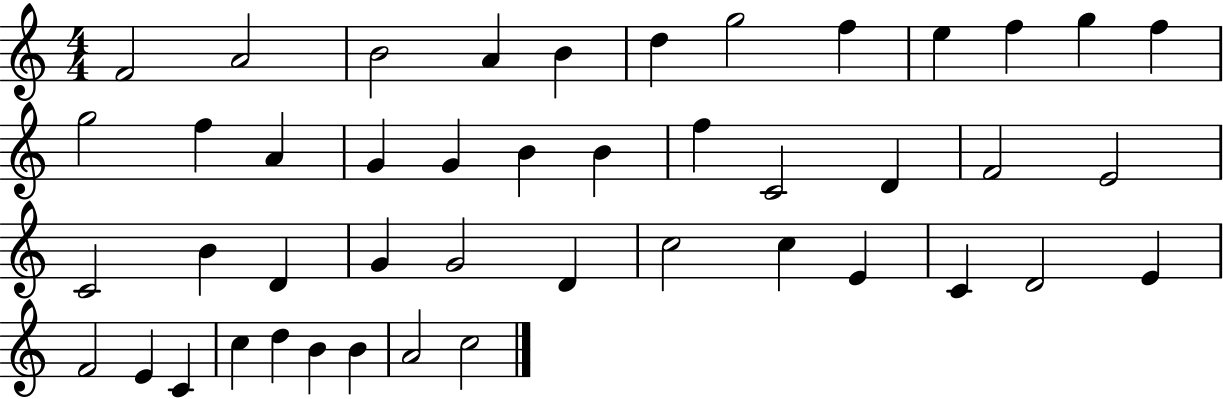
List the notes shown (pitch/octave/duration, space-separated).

F4/h A4/h B4/h A4/q B4/q D5/q G5/h F5/q E5/q F5/q G5/q F5/q G5/h F5/q A4/q G4/q G4/q B4/q B4/q F5/q C4/h D4/q F4/h E4/h C4/h B4/q D4/q G4/q G4/h D4/q C5/h C5/q E4/q C4/q D4/h E4/q F4/h E4/q C4/q C5/q D5/q B4/q B4/q A4/h C5/h